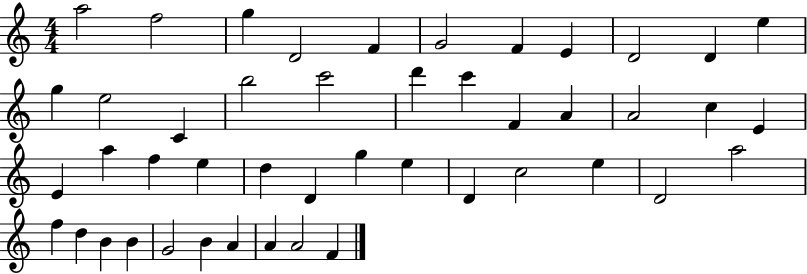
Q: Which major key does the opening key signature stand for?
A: C major